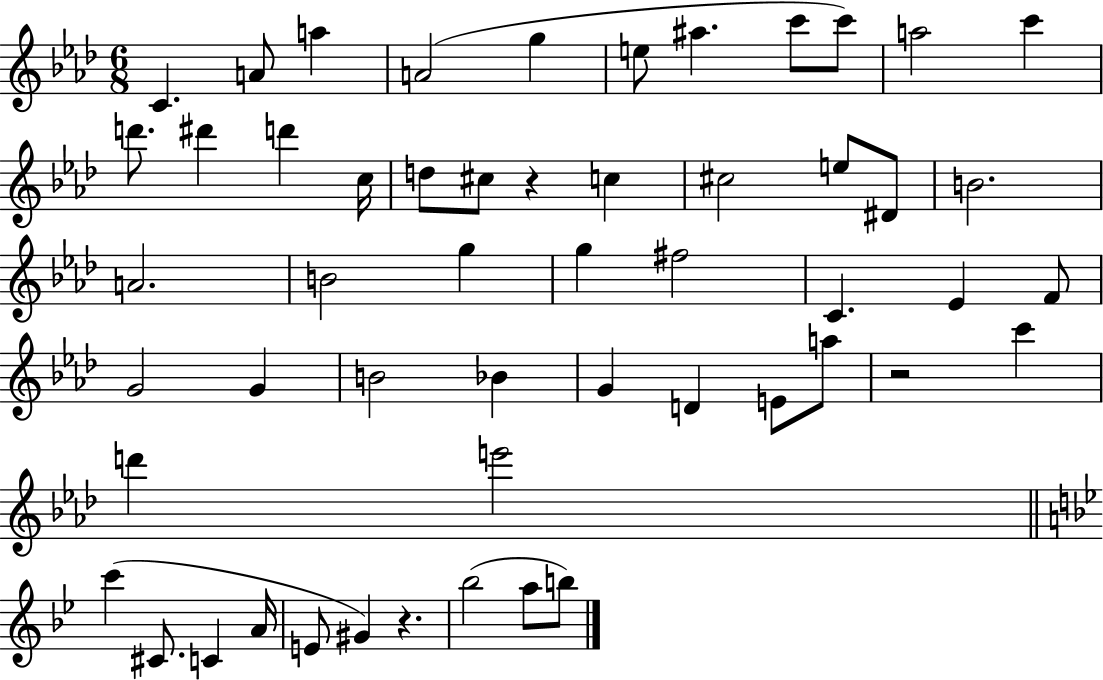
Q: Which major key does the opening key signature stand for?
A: Ab major